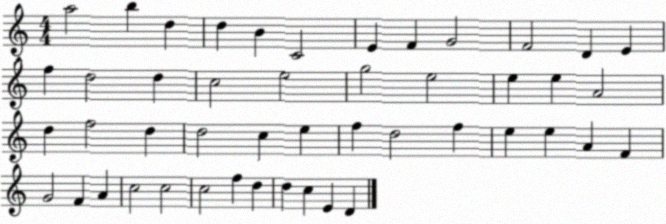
X:1
T:
M:4/4
L:1/8
K:C
a4 b2 d2 | d2 B2 C4 | E2 F2 G4 | F4 D2 E2 |
f2 d4 d2 | c4 e4 | g4 e4 | e2 e2 A4 |
d2 f4 d2 | d4 c2 e2 | f2 d4 f2 | e2 e2 A2 F2 |
G4 F2 A2 | c4 c4 | c4 f2 d2 | d2 c2 E2 D2 |]